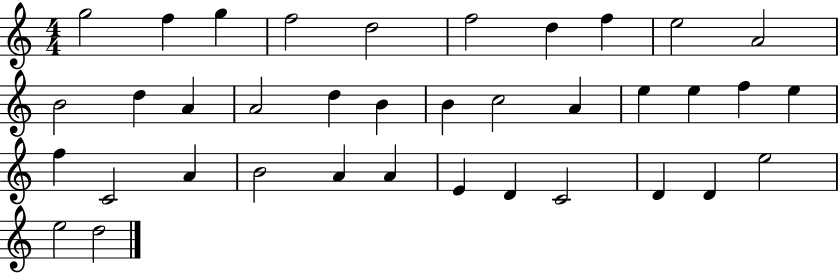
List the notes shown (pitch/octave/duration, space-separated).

G5/h F5/q G5/q F5/h D5/h F5/h D5/q F5/q E5/h A4/h B4/h D5/q A4/q A4/h D5/q B4/q B4/q C5/h A4/q E5/q E5/q F5/q E5/q F5/q C4/h A4/q B4/h A4/q A4/q E4/q D4/q C4/h D4/q D4/q E5/h E5/h D5/h